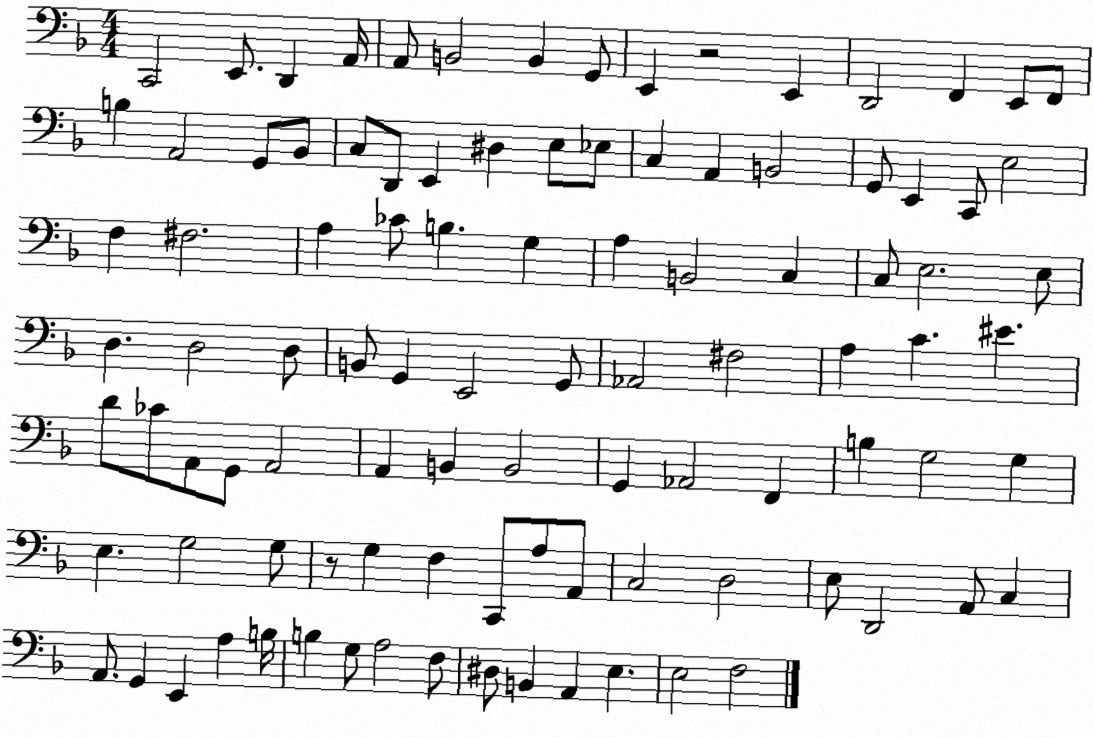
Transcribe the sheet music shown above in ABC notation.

X:1
T:
M:4/4
L:1/8
K:F clef=bass
C,,4 E,,3/2 D,,2 A,,/2 | A,, =B,,4 =B,,2 G,, | E,,2 z4 E,,2 | D,,4 F,,2 E,, F,, |
=B,2 A,,4 G,, _B,, | C, D,, E,,2 ^D,2 E, _E, | C,2 A,,2 =B,,4 | G,, E,,2 C,, E,4 |
F,2 ^F,6 | A,2 _C =B,3 G,2 | A,2 =B,,4 C,2 | C, E,6 E, |
D,3 D,4 D, | =B,, G,,2 E,,4 G,, | _A,,4 ^F,4 | A,2 C3 ^E3 |
D _C A,, G,, A,,4 | A,,2 =B,,2 =B,,4 | G,,2 _A,,4 F,,2 | =B,2 G,4 G,2 |
E,3 G,4 G, | z G,2 F,2 C,, A, A,, | C,4 D,4 | E, D,,4 A,, C,2 |
A,,3/2 G,,2 E,,2 A,2 =B,/2 | =B,2 G, A,4 F, | ^D, =B,,2 A,,2 E,3 | E,4 F,4 |]